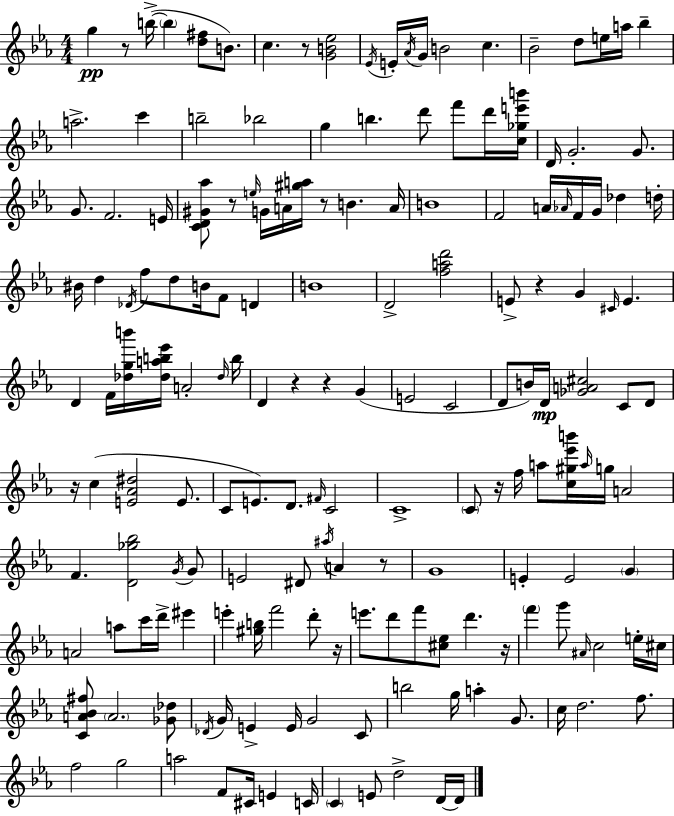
X:1
T:
M:4/4
L:1/8
K:Cm
!pp!g2 z (!accent!=b/2- =b2 [d^f] =B3/2) | c3 z [G=Be]4 | {/E/2} .=E/2 {/A/2} G/2 =B4 c3 | !tenuto!B4 d =e/2 =a/2 !tenuto!b2 |
!accent!=a6 c'2 | !tenuto!=b4 _b4 | g2 =b3 d' f' d'/2 [c_g=e'=b']/2 | D/2 .G6 G3/2 |
G3/2 F6 =E/2 | [CD^Ga] z {=e/2} =G/2 =A/2 [^g=a]/2 z =B3 =A/2 | =B8 | F4 =A/2 {_A/2} F/2 G/2 _d2 .=d/2 |
^B/2 d2 {/_D/2} f =d =B/2 F =D2 | =B8 | !accent!D4 [f=ad']4 | !accent!=E z2 G2 {^C/2} =E3 |
D2 F/2 [_dg=b']/2 [_d=a=be']/2 .=A4 {_d/2} =b/2 | D2 z2 z2 (G2 | =E4 C4 | D =B/2) !mp!D/2 [_G=A^c]4 =C D |
z/2 (c2 [=EA^d]4 =E3/2 | C =E3/2) D3/2 {^F/2} C4 | !accent!C8 | C z/2 f/2 =a [c^ge'=b']/2 {=a/2} =g/2 =A4 |
F3 [D_gb]4 {/=G/2} =G | =E4 ^D {/^a/2} =A2 z | G8 | .=E2 =E4 G2 |
=A4 =a c'/2 !accent!d'/2 ^e'2 | .=e'2 [^g=b]/2 f'4 .d' z/2 | =e'3/2 d' f' [^c_e] d'3 z/2 | f'2 g' {^A/2} c4 .=e/2 ^c/2 |
[C=AB^f] =A6 [_G_d] | {/_D/2} G/2 !accent!=E2 =E/2 G4 C | =b4 g/2 .=a2 G3/2 | c/2 d6 f3/2 |
f4 g4 | =a4 F ^C/2 =E2 =C/2 | C2 =E !accent!d4 D/2- D/2 |]